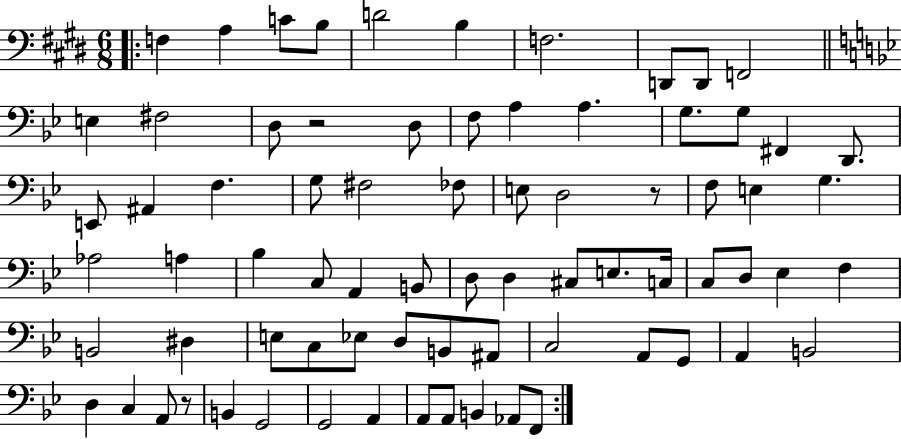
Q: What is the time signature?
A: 6/8